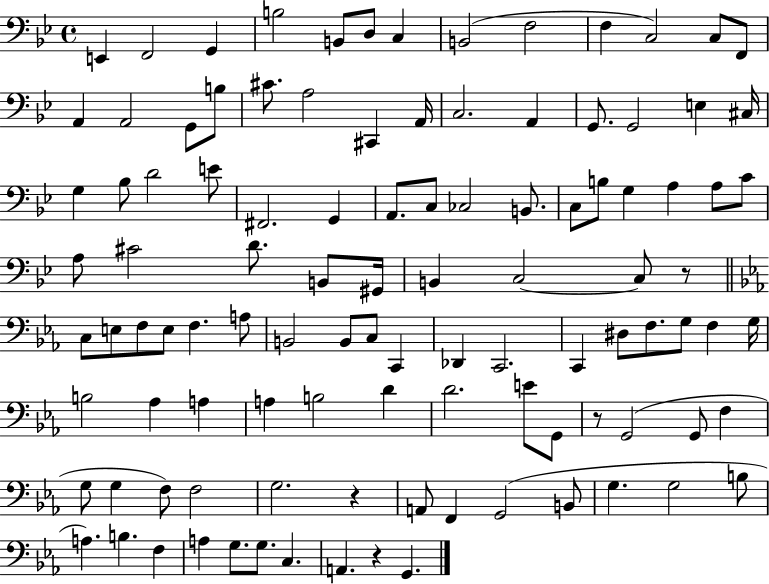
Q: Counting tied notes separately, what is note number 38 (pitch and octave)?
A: C3